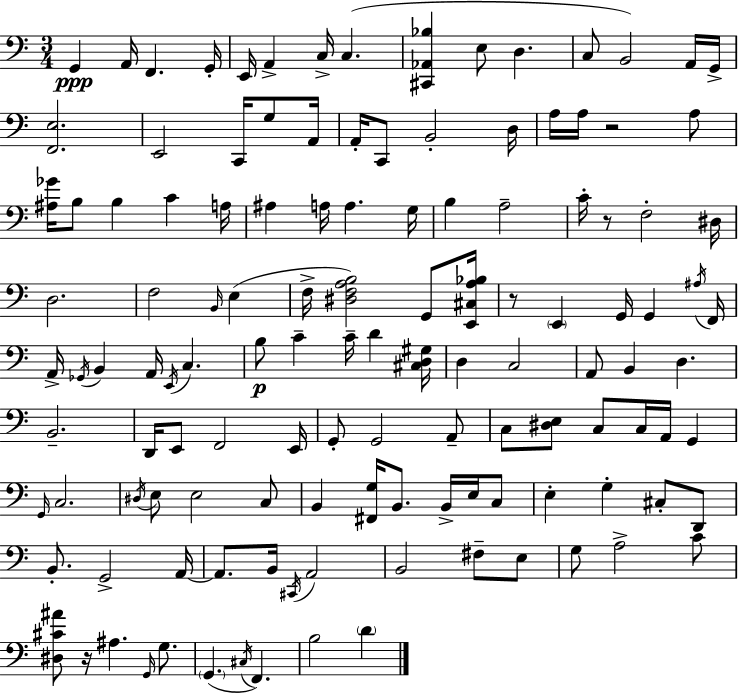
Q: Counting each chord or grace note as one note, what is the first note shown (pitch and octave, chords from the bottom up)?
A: G2